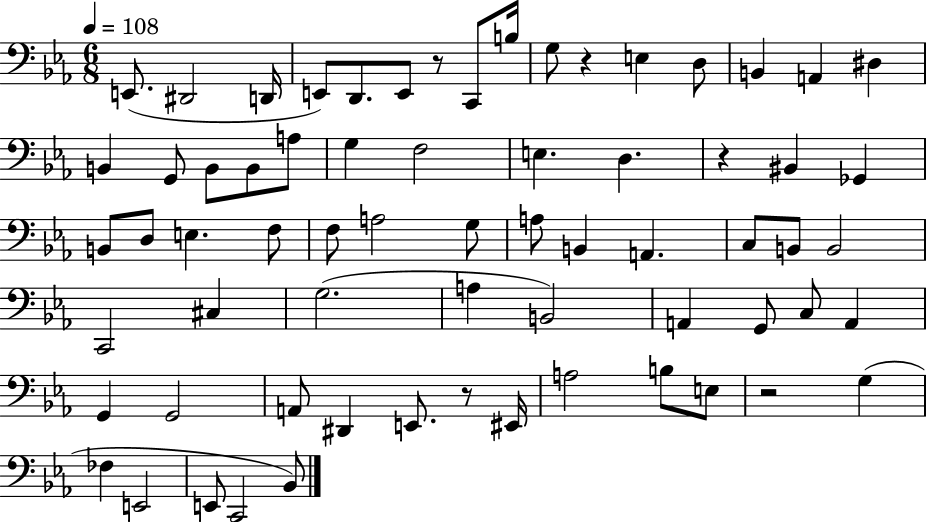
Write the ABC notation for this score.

X:1
T:
M:6/8
L:1/8
Q:1/4=108
K:Eb clef=bass
(=E,,3/2 ^D,,4 =D,,/2 | =E,,) D,,3/2 =E,, z C,, =B,/2 | G, z2 =E,2 D, | =B,,2 =A,,2 ^D,2 |
=B,,2 G,, =B,, =B,, =A, | G,2 F,4 | =E,3 D,3 | z2 ^B,,2 _G,,2 |
=B,, D, =E,3 F, | F, =A,4 G, | =A, =B,,2 =A,,3 | C, =B,, =B,,4 |
C,,4 ^C,2 | (G,6 | =A,2 =B,,4) | =A,,2 G,, C, =A,,2 |
G,,2 G,,4 | =A,, ^D,,2 =E,,3/2 z ^E,,/2 | =A,4 =B, =E, | z4 (G,2 |
_F,2 =E,,4 | =E,, C,,4 B,,) |]